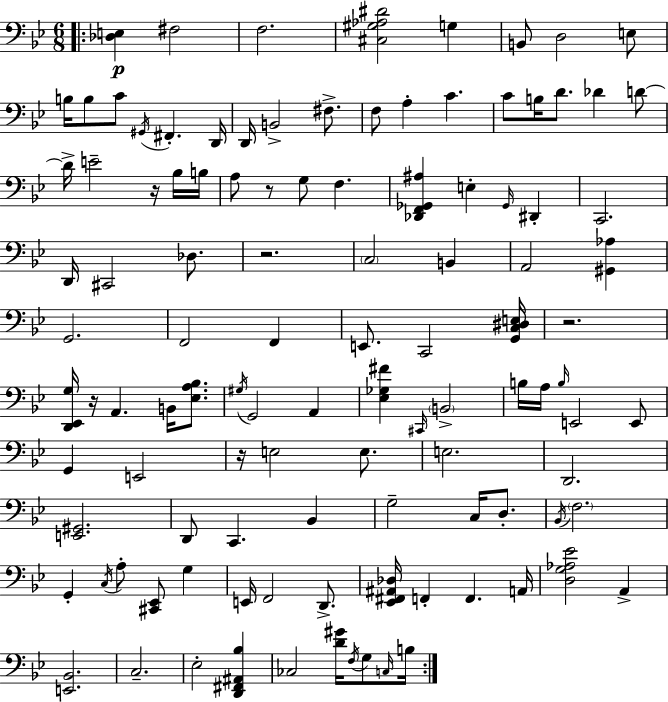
X:1
T:
M:6/8
L:1/8
K:Bb clef=bass
|: !p![_D,=E,]2 ^F,4 | F,6 | [^C,^G,_A,^D]4 =G,2 | =B,, D,4 =E, |
=B,/2 =B, C {/^G,,/2} .^F,,3 D,,/2 | D,,/2 !accent!=B,,4 !accent!^F,3/2 | F, .A,2 C3 | C =B,/2 D3/2 _D2 =D- |
!accent!D/2 !tenuto!=E4 z/2 B,/2 =B,/2 | A, z G, F,3 | [_D,,F,,_G,,^A,]2 .=E,2 {_G,,/2} .^D,,2 | C,,6 |
D,,/2 ^C,,4 _D,3/2 | z6 | C,4 =B,,2 | A,,4 [^G,,_A,]2 |
G,,6 | F,,4 F,,2 | =E,,3/2 C,,4 [G,,C,^D,=E,]/2 | z6 |
[D,,E,,G,]/2 z/2 A,,3 =B,,/2 [E,A,_B,]3/2 | {/^G,/2} =G,,4 A,,2 | [E,_G,^F]2 {^C,,/2} !accent!=B,,4 | =B,/2 A,/2 {=B,/2} =E,,4 =E,, |
G,,2 =E,,4 | z/2 =E,4 =E,3/2 | =E,6 | D,,6 |
[=E,,^G,,]6 | D,, C,,3 B,,2 | !tenuto!G,4 C,/2 .D,3/2 | {/B,,/2} F,6 |
.G,,2 {/C,/2} .A, [^C,,E,,] G,2 | =E,,/2 F,,4 !accent!D,,3/2 | [E,,^F,,^A,,_D,]/2 .=F,,2 =F,,3 =A,,/2 | [D,G,_A,E]4 !accent!=A,,2 |
[=E,,B,,]6 | !tenuto!C,6 | .E,4 [D,,^F,,^A,,B,]2 | _C,4 [D^G]/2 {/F,/2} =G, {=C,/2} =B,/2 :|